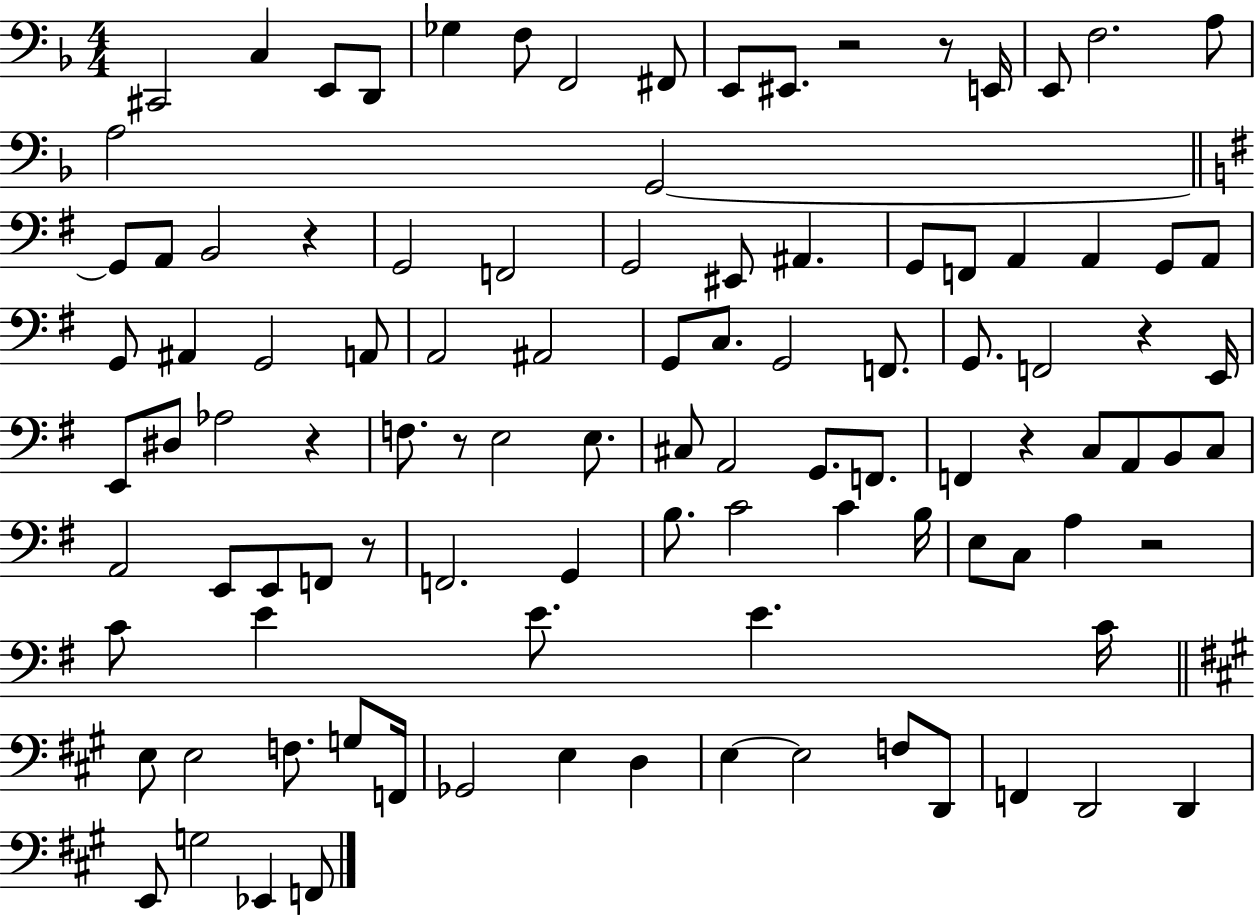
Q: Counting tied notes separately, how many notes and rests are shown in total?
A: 104